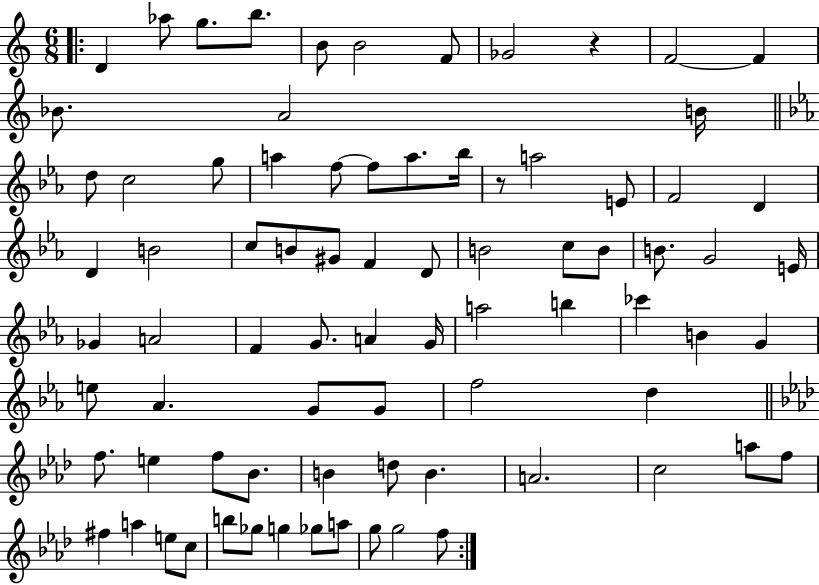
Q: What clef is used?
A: treble